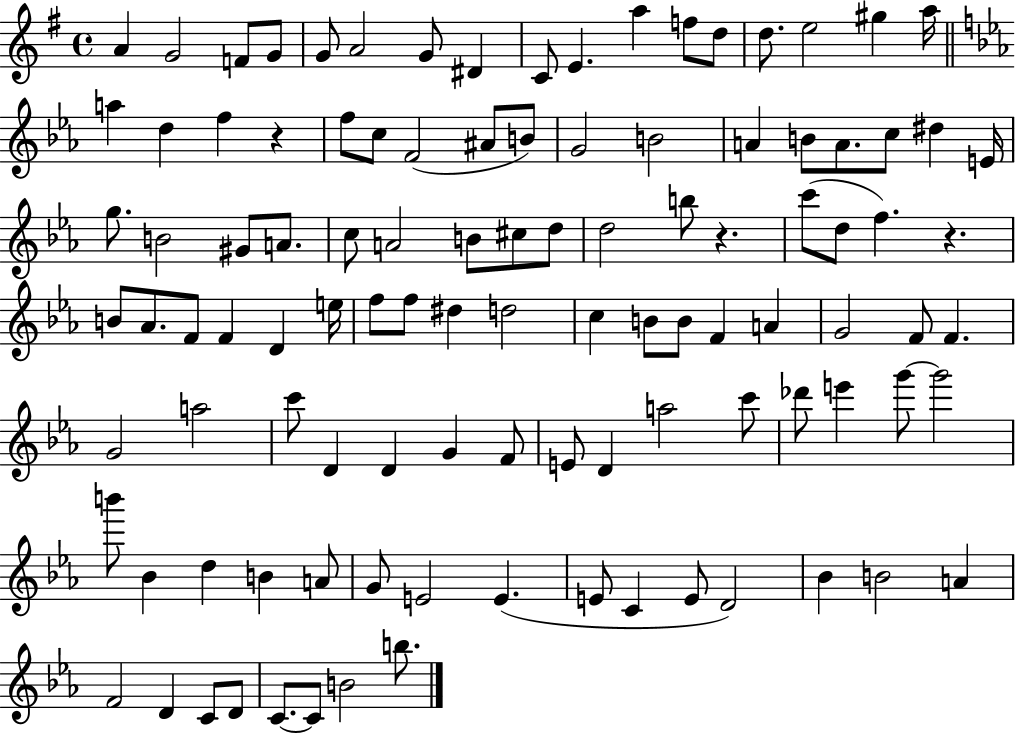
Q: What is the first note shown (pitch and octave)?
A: A4